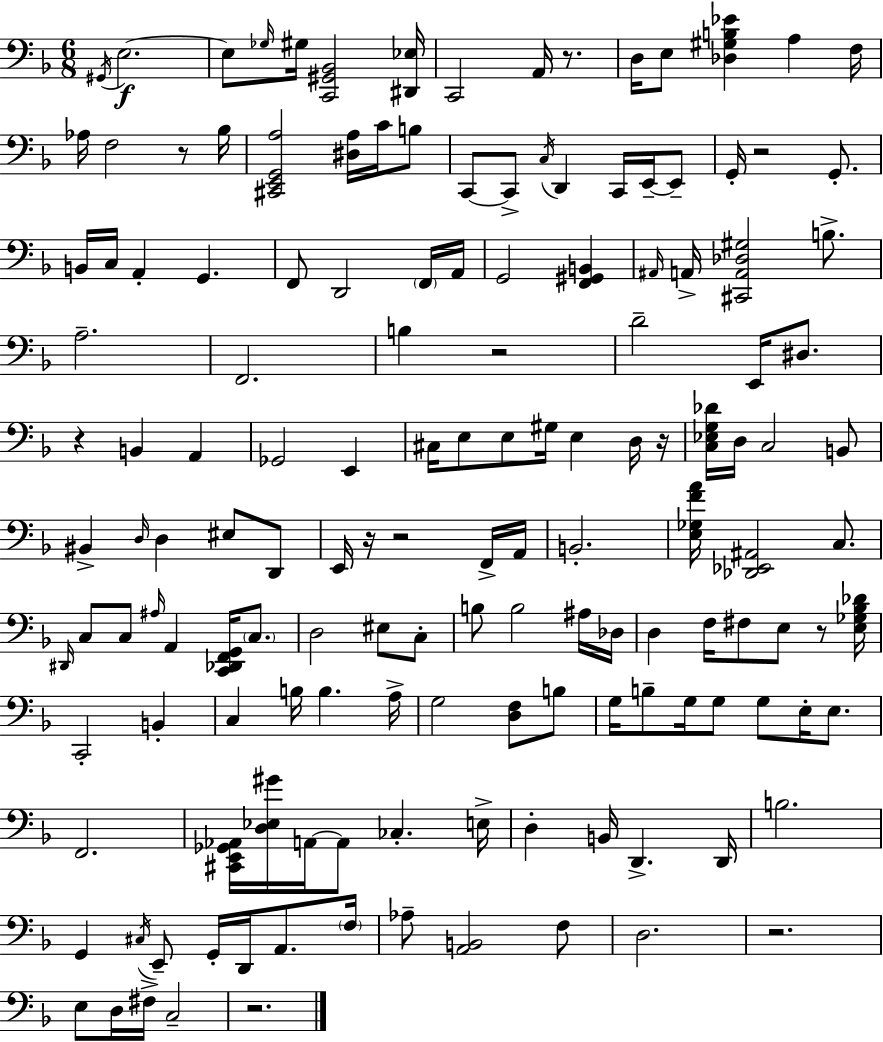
{
  \clef bass
  \numericTimeSignature
  \time 6/8
  \key f \major
  \acciaccatura { gis,16 }\f e2.~ | e8 \grace { ges16 } gis16 <c, gis, bes,>2 <dis, ees>16 | c,2 a,16 r8. | d16 e8 <des gis b ees'>4 a4 f16 | \break aes16 f2 r8 bes16 | <cis, e, g, a>2 <dis a>16 c'16 b8 | c,8~ c,8-> \acciaccatura { c16 } d,4 c,16 e,16--~ e,8-- | g,16-. r2 g,8.-. | \break b,16 c16 a,4-. g,4. | f,8 d,2 \parenthesize f,16 a,16 | g,2 <f, gis, b,>4 | \grace { ais,16 } a,16-> <cis, a, des gis>2 b8.-> | \break a2.-- | f,2. | b4 r2 | d'2-- e,16 dis8. | \break r4 b,4 a,4 | ges,2 e,4 | cis16 e8 e8 gis16 e4 d16 r16 | <c ees g des'>16 d16 c2 b,8 | \break bis,4-> \grace { d16 } d4 eis8 d,8 | e,16 r16 r2 f,16-> a,16 | b,2.-. | <e ges f' a'>16 <des, ees, ais,>2 c8. | \break \grace { dis,16 } c8 c8 \grace { ais16 } a,4 <c, des, f, g,>16 \parenthesize c8. | d2 eis8 c8-. | b8 b2 ais16 des16 | d4 f16 fis8 e8 r8 <e ges bes des'>16 | \break c,2-. b,4-. | c4 b16 b4. a16-> | g2 <d f>8 b8 | g16 b8-- g16 g8 g8 e16-. e8. | \break f,2. | <cis, e, ges, aes,>16 <d ees gis'>16 a,16~ a,8 ces4.-. e16-> | d4-. b,16 d,4.-> d,16 | b2. | \break g,4 \acciaccatura { cis16 } e,8-- g,16-. d,16 a,8. \parenthesize f16 | aes8-- <a, b,>2 f8 | d2. | r2. | \break e8 d16 fis16-> c2-- | r2. | \bar "|."
}